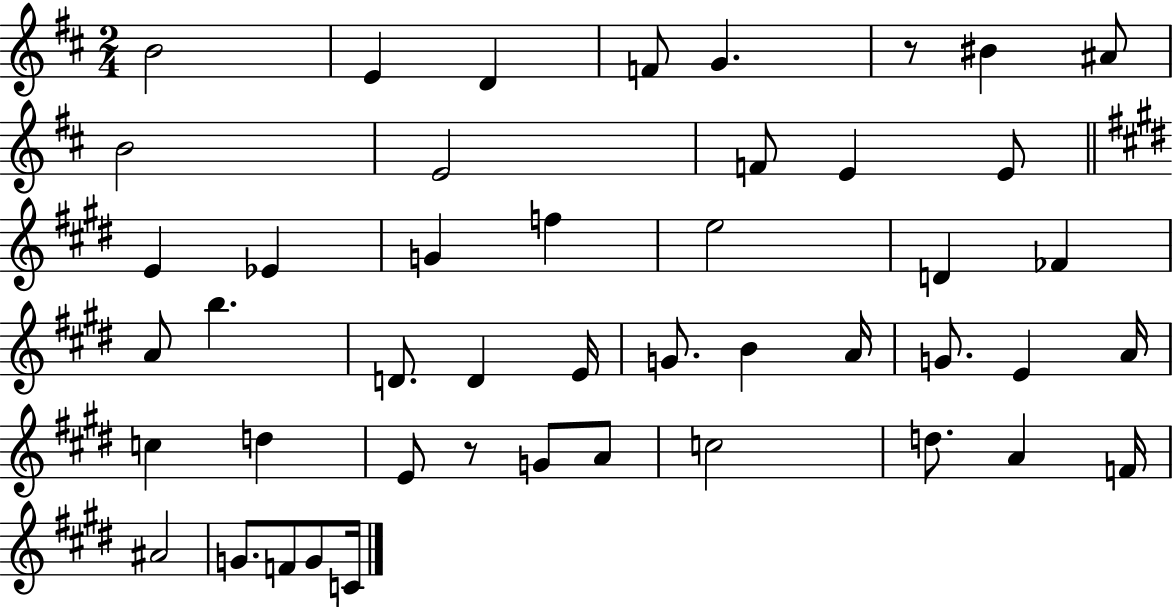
X:1
T:
M:2/4
L:1/8
K:D
B4 | E2 D2 | =F G3 | z ^B2 ^A |
B4 | E4 | =F E2 E ||
K:E
E2 _E2 | =G2 =f2 | e4 | =D2 _F2 |
A b3 | =D3/2 =D2 E/2 | =G3/2 B2 A/2 | =G3/2 E2 A/2 |
=c2 =d2 | E z =G A | =c4 | =d3/2 A2 =F/2 |
^A4 | =G3/2 =F =G =C/2 |]